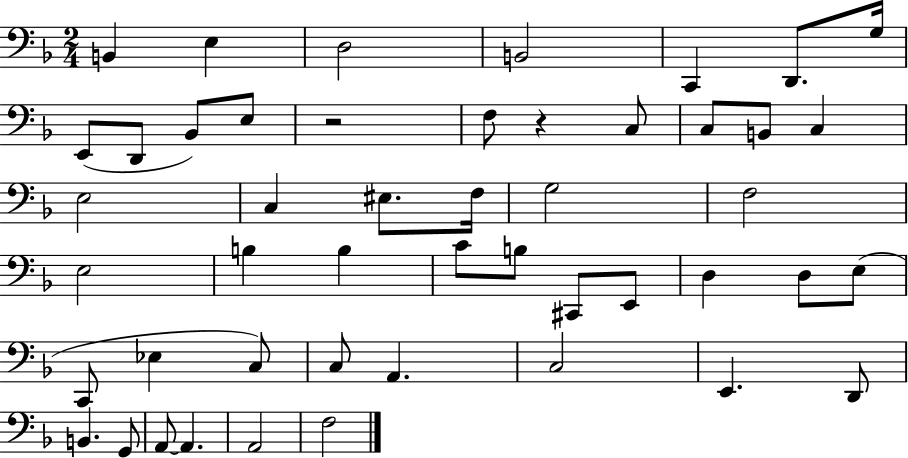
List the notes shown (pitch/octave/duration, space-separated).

B2/q E3/q D3/h B2/h C2/q D2/e. G3/s E2/e D2/e Bb2/e E3/e R/h F3/e R/q C3/e C3/e B2/e C3/q E3/h C3/q E#3/e. F3/s G3/h F3/h E3/h B3/q B3/q C4/e B3/e C#2/e E2/e D3/q D3/e E3/e C2/e Eb3/q C3/e C3/e A2/q. C3/h E2/q. D2/e B2/q. G2/e A2/e A2/q. A2/h F3/h